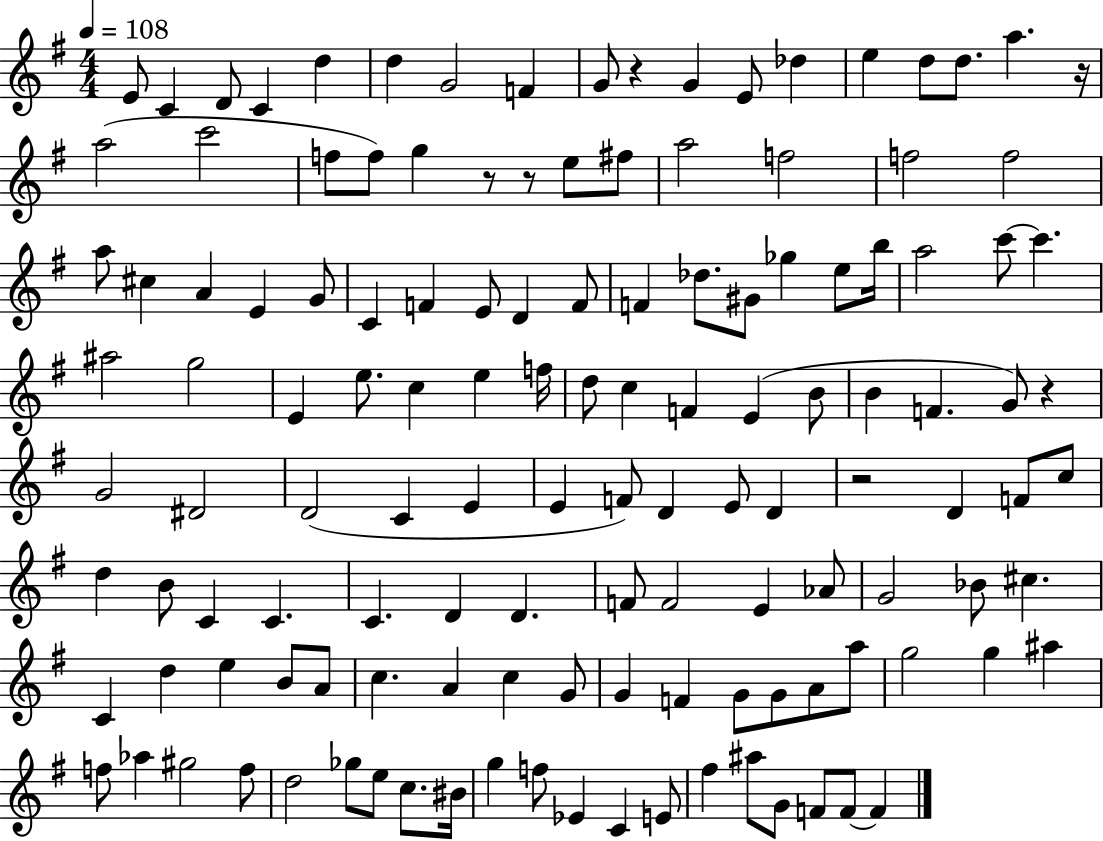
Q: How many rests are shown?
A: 6